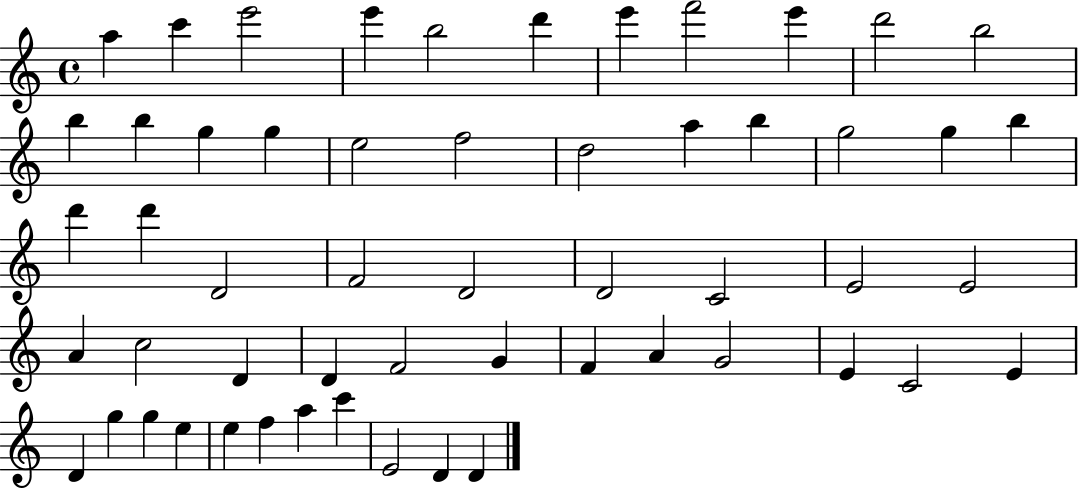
A5/q C6/q E6/h E6/q B5/h D6/q E6/q F6/h E6/q D6/h B5/h B5/q B5/q G5/q G5/q E5/h F5/h D5/h A5/q B5/q G5/h G5/q B5/q D6/q D6/q D4/h F4/h D4/h D4/h C4/h E4/h E4/h A4/q C5/h D4/q D4/q F4/h G4/q F4/q A4/q G4/h E4/q C4/h E4/q D4/q G5/q G5/q E5/q E5/q F5/q A5/q C6/q E4/h D4/q D4/q